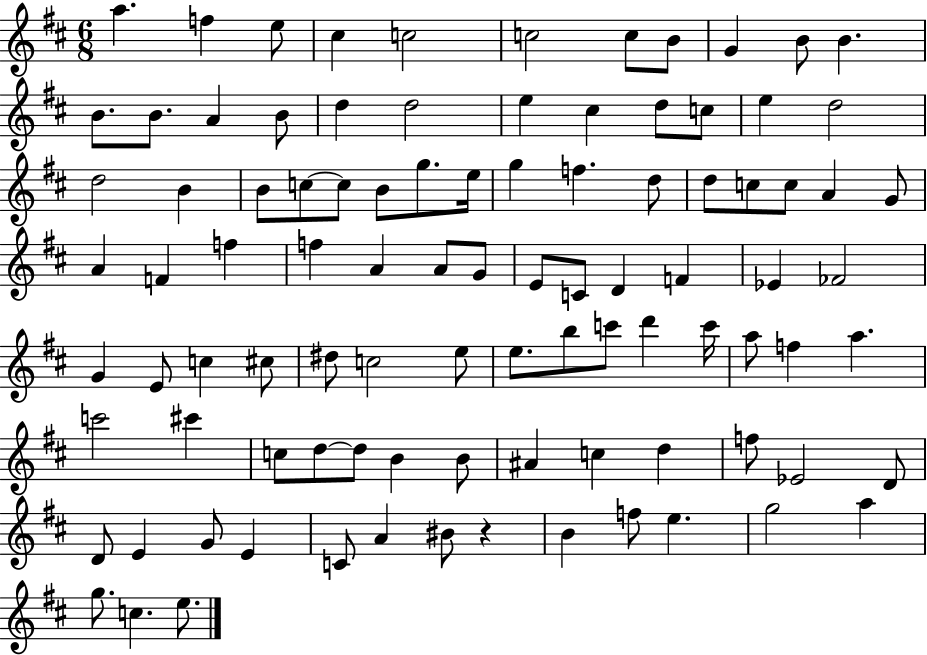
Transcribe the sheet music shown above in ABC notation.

X:1
T:
M:6/8
L:1/8
K:D
a3 =f2 e | c2 =c4 | =c4 =c B | G2 B B3 |
B3/2 B3/2 A2 B | d2 d4 | e2 c2 d =c | e2 d4 |
d4 B2 | B =c- =c B g3/2 e/2 | g2 =f3 d | d =c =c A2 G |
A2 =F2 =f2 | =f2 A2 A G | E =C D2 =F2 | _E2 _F4 |
G2 E =c2 ^c | ^d =c4 e | e3/2 b =c' d'2 =c'/2 | a =f2 a3 |
=c'4 ^c'2 | =c d- d B2 B | ^A2 =c2 d2 | =f _E4 D |
D E2 G E2 | =C A2 ^B z2 | B2 =f e3 | g4 a2 |
g3/2 =c3 e3/2 |]